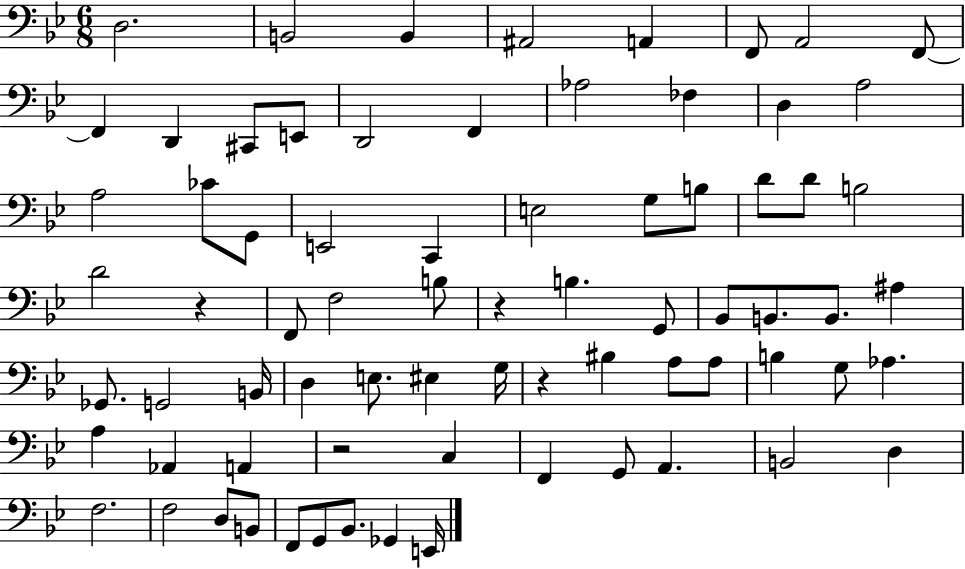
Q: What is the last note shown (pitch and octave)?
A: E2